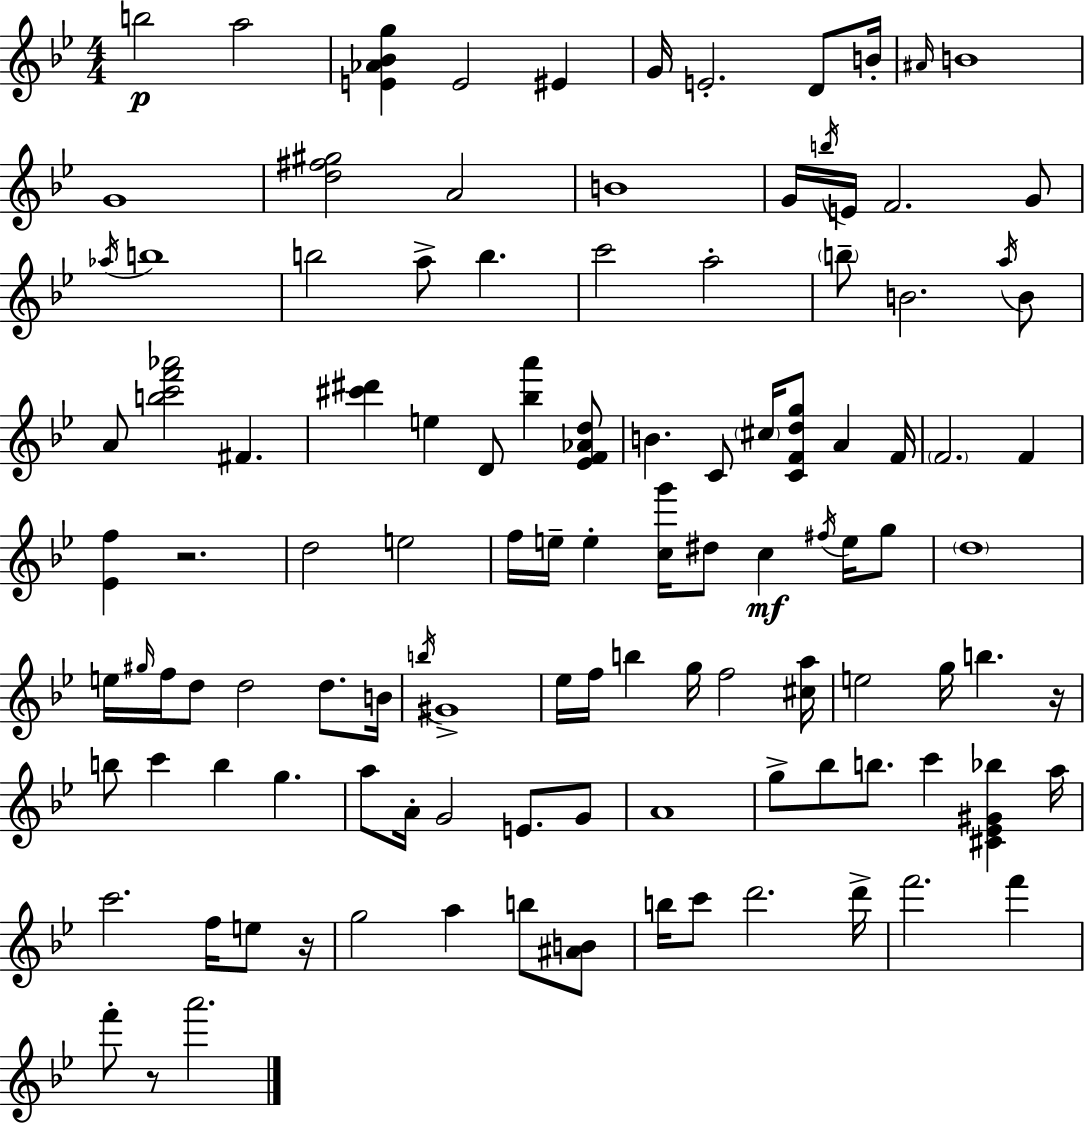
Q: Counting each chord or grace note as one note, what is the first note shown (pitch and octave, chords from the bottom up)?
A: B5